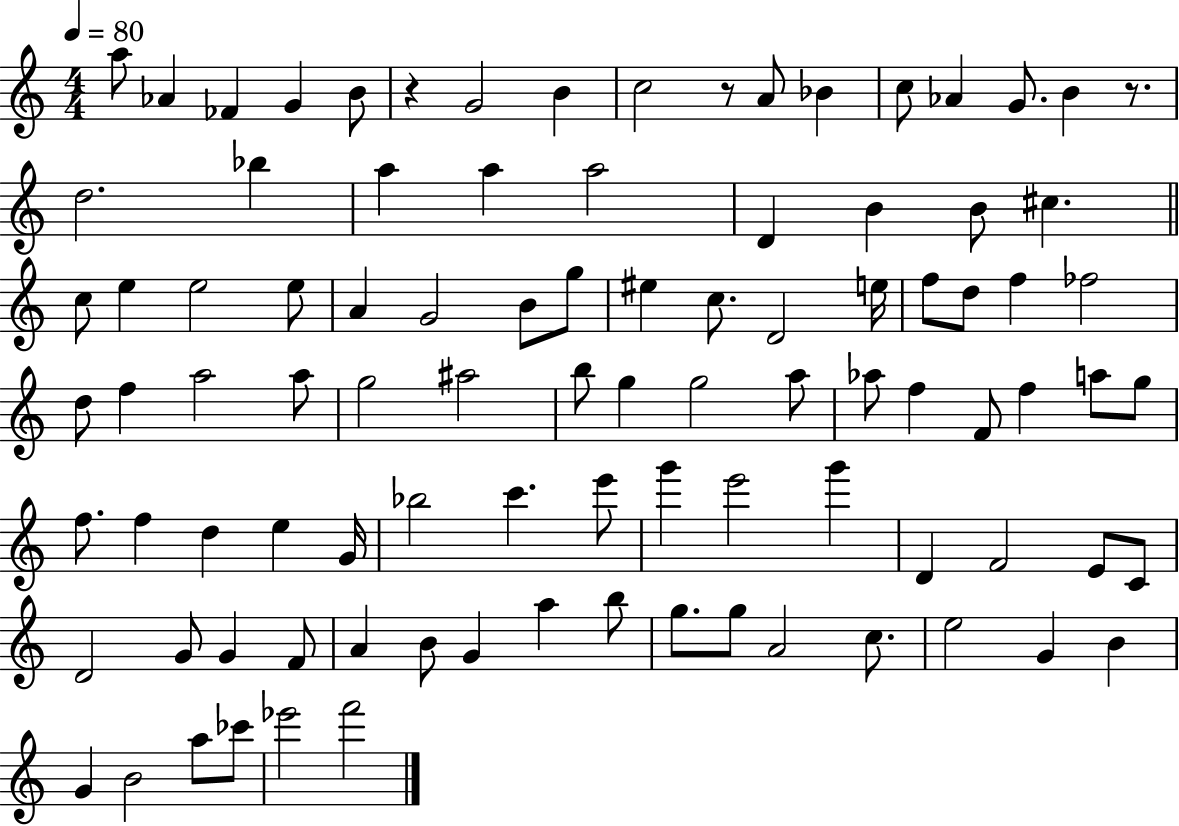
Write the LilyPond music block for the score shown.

{
  \clef treble
  \numericTimeSignature
  \time 4/4
  \key c \major
  \tempo 4 = 80
  a''8 aes'4 fes'4 g'4 b'8 | r4 g'2 b'4 | c''2 r8 a'8 bes'4 | c''8 aes'4 g'8. b'4 r8. | \break d''2. bes''4 | a''4 a''4 a''2 | d'4 b'4 b'8 cis''4. | \bar "||" \break \key c \major c''8 e''4 e''2 e''8 | a'4 g'2 b'8 g''8 | eis''4 c''8. d'2 e''16 | f''8 d''8 f''4 fes''2 | \break d''8 f''4 a''2 a''8 | g''2 ais''2 | b''8 g''4 g''2 a''8 | aes''8 f''4 f'8 f''4 a''8 g''8 | \break f''8. f''4 d''4 e''4 g'16 | bes''2 c'''4. e'''8 | g'''4 e'''2 g'''4 | d'4 f'2 e'8 c'8 | \break d'2 g'8 g'4 f'8 | a'4 b'8 g'4 a''4 b''8 | g''8. g''8 a'2 c''8. | e''2 g'4 b'4 | \break g'4 b'2 a''8 ces'''8 | ees'''2 f'''2 | \bar "|."
}